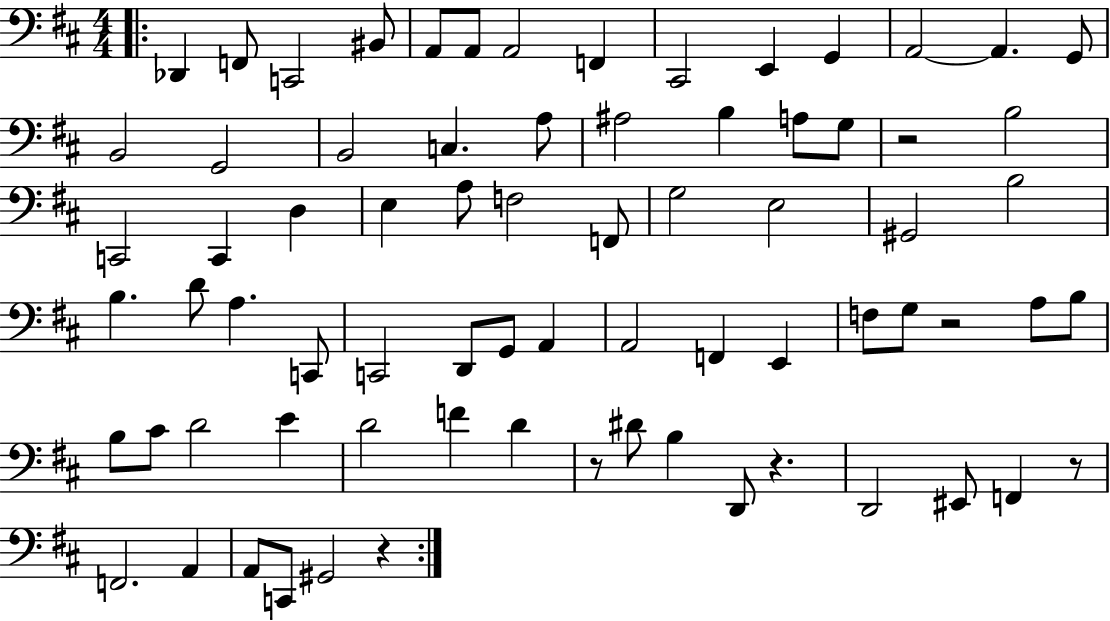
Db2/q F2/e C2/h B#2/e A2/e A2/e A2/h F2/q C#2/h E2/q G2/q A2/h A2/q. G2/e B2/h G2/h B2/h C3/q. A3/e A#3/h B3/q A3/e G3/e R/h B3/h C2/h C2/q D3/q E3/q A3/e F3/h F2/e G3/h E3/h G#2/h B3/h B3/q. D4/e A3/q. C2/e C2/h D2/e G2/e A2/q A2/h F2/q E2/q F3/e G3/e R/h A3/e B3/e B3/e C#4/e D4/h E4/q D4/h F4/q D4/q R/e D#4/e B3/q D2/e R/q. D2/h E#2/e F2/q R/e F2/h. A2/q A2/e C2/e G#2/h R/q